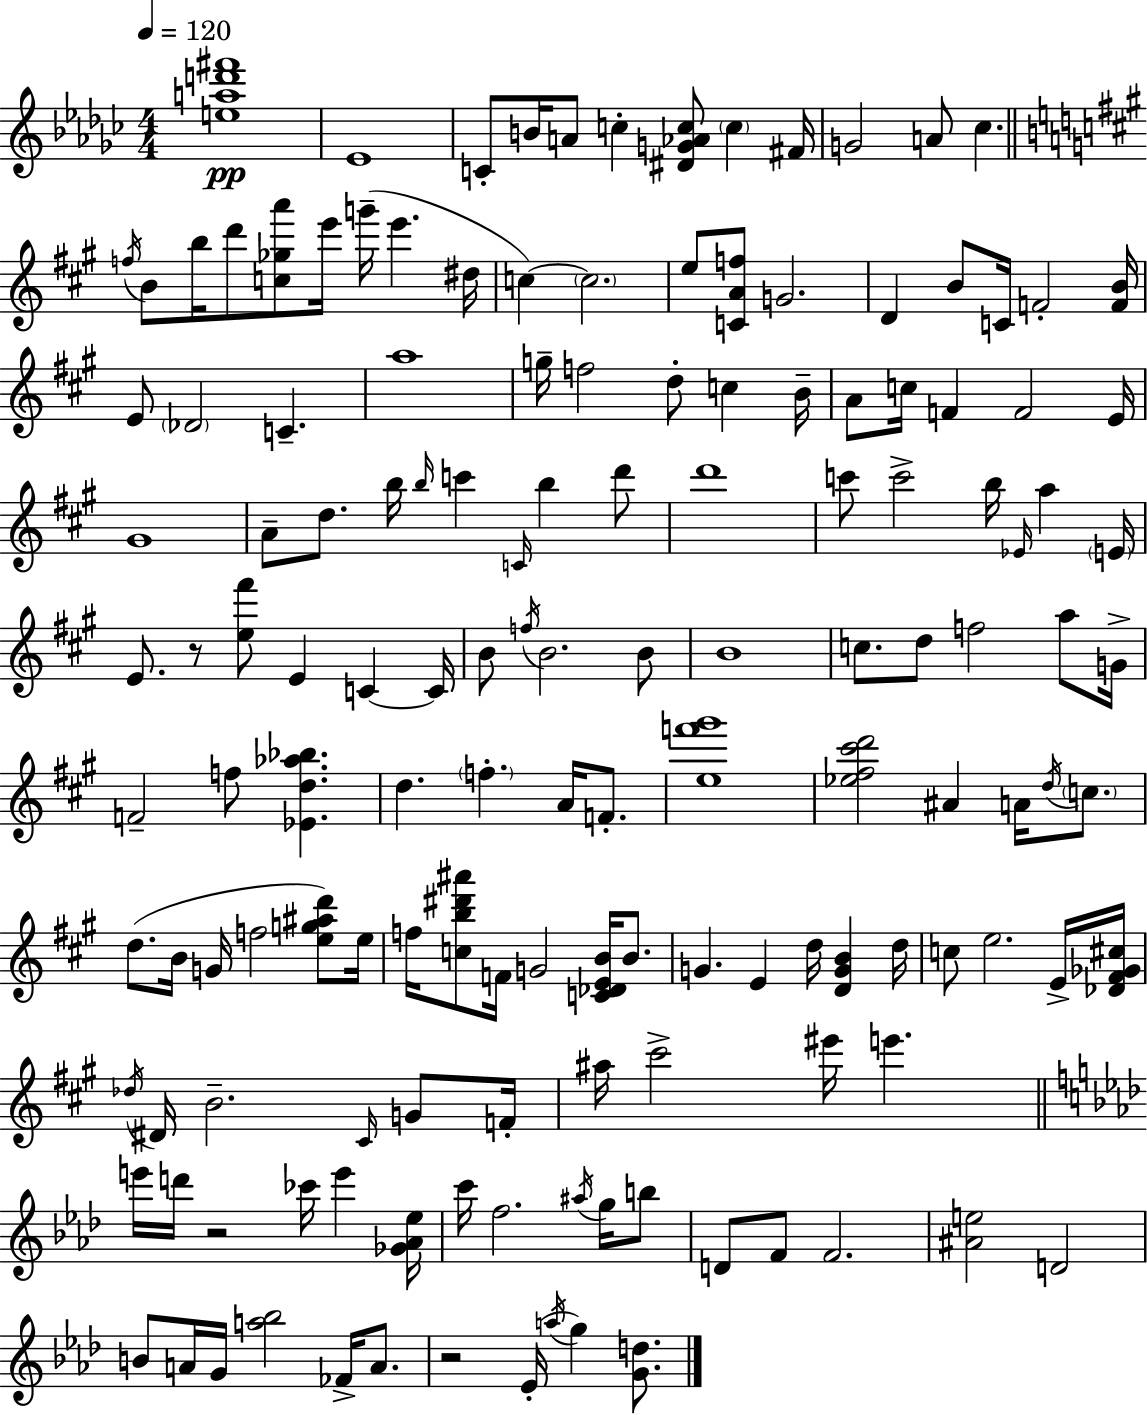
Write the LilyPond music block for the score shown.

{
  \clef treble
  \numericTimeSignature
  \time 4/4
  \key ees \minor
  \tempo 4 = 120
  <e'' a'' d''' fis'''>1\pp | ees'1 | c'8-. b'16 a'8 c''4-. <dis' g' aes' c''>8 \parenthesize c''4 fis'16 | g'2 a'8 ces''4. | \break \bar "||" \break \key a \major \acciaccatura { f''16 } b'8 b''16 d'''8 <c'' ges'' a'''>8 e'''16 g'''16--( e'''4. dis''16 | c''4~) \parenthesize c''2. | e''8 <c' a' f''>8 g'2. | d'4 b'8 c'16 f'2-. <f' b'>16 | \break e'8 \parenthesize des'2 c'4.-- | a''1 | g''16-- f''2 d''8-. c''4 b'16-- | a'8 c''16 f'4 f'2 e'16 | \break gis'1 | a'8-- d''8. b''16 \grace { b''16 } c'''4 \grace { c'16 } b''4 d'''8 | d'''1 | c'''8 c'''2-> b''16 \grace { ees'16 } a''4 \parenthesize e'16 | \break e'8. r8 <e'' fis'''>8 e'4 c'4~ c'16 | b'8 \acciaccatura { f''16 } b'2. b'8 | b'1 | c''8. d''8 f''2 a''8 g'16-> | \break f'2-- f''8 <ees' d'' aes'' bes''>4. | d''4. \parenthesize f''4.-. a'16 f'8.-. | <e'' f''' gis'''>1 | <ees'' fis'' cis''' d'''>2 ais'4 a'16 \acciaccatura { d''16 } \parenthesize c''8. | \break d''8.( b'16 g'16 f''2 <e'' g'' ais'' d'''>8) e''16 | f''16 <c'' b'' dis''' ais'''>8 f'16 g'2 <c' des' e' b'>16 b'8. | g'4. e'4 d''16 <d' g' b'>4 d''16 | c''8 e''2. e'16-> <des' fis' ges' cis''>16 | \break \acciaccatura { des''16 } dis'16 b'2.-- \grace { cis'16 } g'8 f'16-. | ais''16 cis'''2-> eis'''16 e'''4. | \bar "||" \break \key f \minor e'''16 d'''16 r2 ces'''16 e'''4 <ges' aes' ees''>16 | c'''16 f''2. \acciaccatura { ais''16 } g''16 b''8 | d'8 f'8 f'2. | <ais' e''>2 d'2 | \break b'8 a'16 g'16 <a'' bes''>2 fes'16-> a'8. | r2 ees'16-.( \acciaccatura { a''16 } g''4) <g' d''>8. | \bar "|."
}